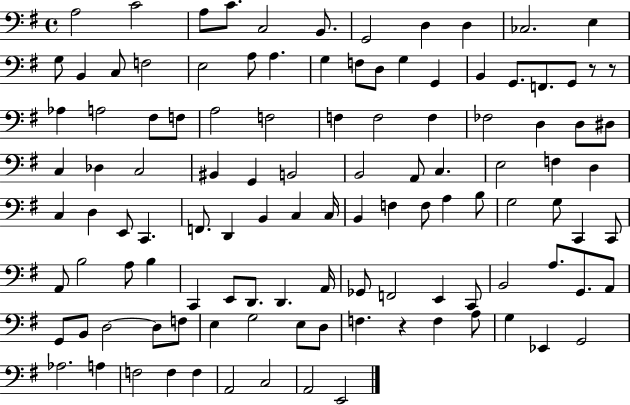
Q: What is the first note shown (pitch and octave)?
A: A3